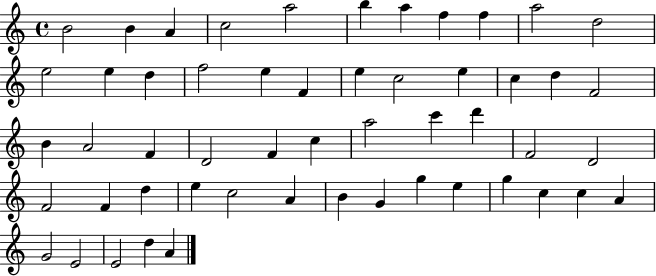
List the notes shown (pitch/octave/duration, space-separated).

B4/h B4/q A4/q C5/h A5/h B5/q A5/q F5/q F5/q A5/h D5/h E5/h E5/q D5/q F5/h E5/q F4/q E5/q C5/h E5/q C5/q D5/q F4/h B4/q A4/h F4/q D4/h F4/q C5/q A5/h C6/q D6/q F4/h D4/h F4/h F4/q D5/q E5/q C5/h A4/q B4/q G4/q G5/q E5/q G5/q C5/q C5/q A4/q G4/h E4/h E4/h D5/q A4/q